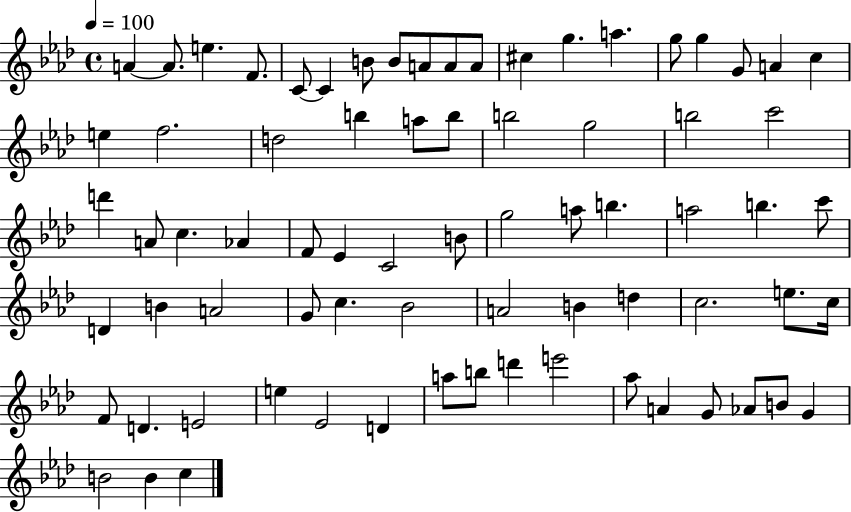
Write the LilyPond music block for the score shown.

{
  \clef treble
  \time 4/4
  \defaultTimeSignature
  \key aes \major
  \tempo 4 = 100
  a'4~ a'8. e''4. f'8. | c'8~ c'4 b'8 b'8 a'8 a'8 a'8 | cis''4 g''4. a''4. | g''8 g''4 g'8 a'4 c''4 | \break e''4 f''2. | d''2 b''4 a''8 b''8 | b''2 g''2 | b''2 c'''2 | \break d'''4 a'8 c''4. aes'4 | f'8 ees'4 c'2 b'8 | g''2 a''8 b''4. | a''2 b''4. c'''8 | \break d'4 b'4 a'2 | g'8 c''4. bes'2 | a'2 b'4 d''4 | c''2. e''8. c''16 | \break f'8 d'4. e'2 | e''4 ees'2 d'4 | a''8 b''8 d'''4 e'''2 | aes''8 a'4 g'8 aes'8 b'8 g'4 | \break b'2 b'4 c''4 | \bar "|."
}